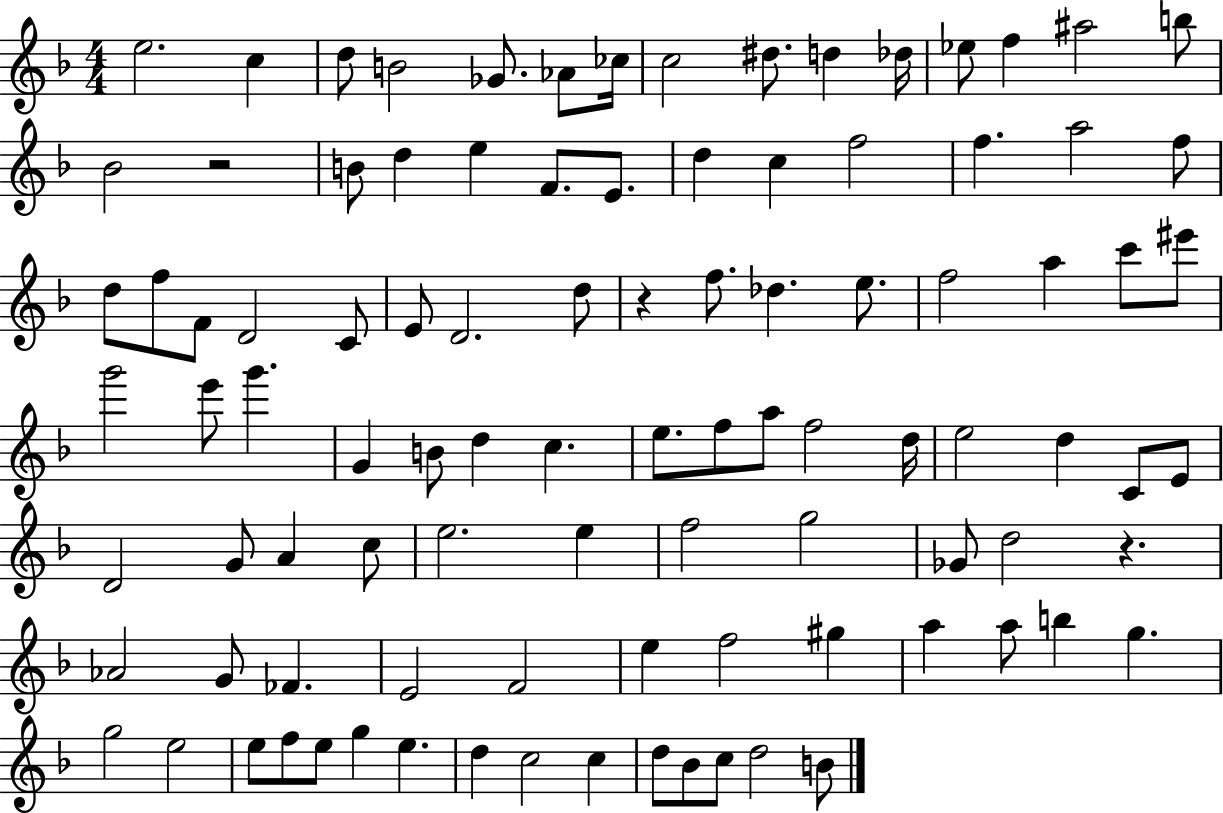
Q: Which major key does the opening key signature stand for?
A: F major